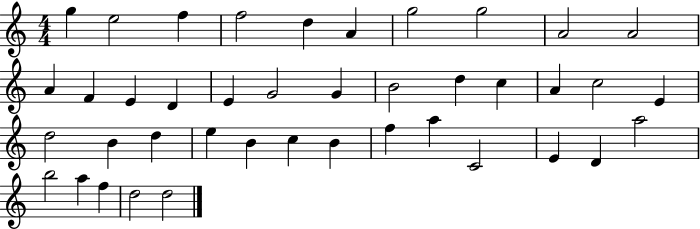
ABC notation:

X:1
T:
M:4/4
L:1/8
K:C
g2 e4 f2 | f4 d2 A2 | g4 g4 | A4 A4 |
A2 F2 E2 D2 | E2 G4 G2 | B4 d2 c2 | A2 c4 E2 |
d4 B2 d2 | e2 B2 c2 B2 | f2 a2 C4 | E2 D2 a4 |
b4 a2 f2 | d4 d4 |]